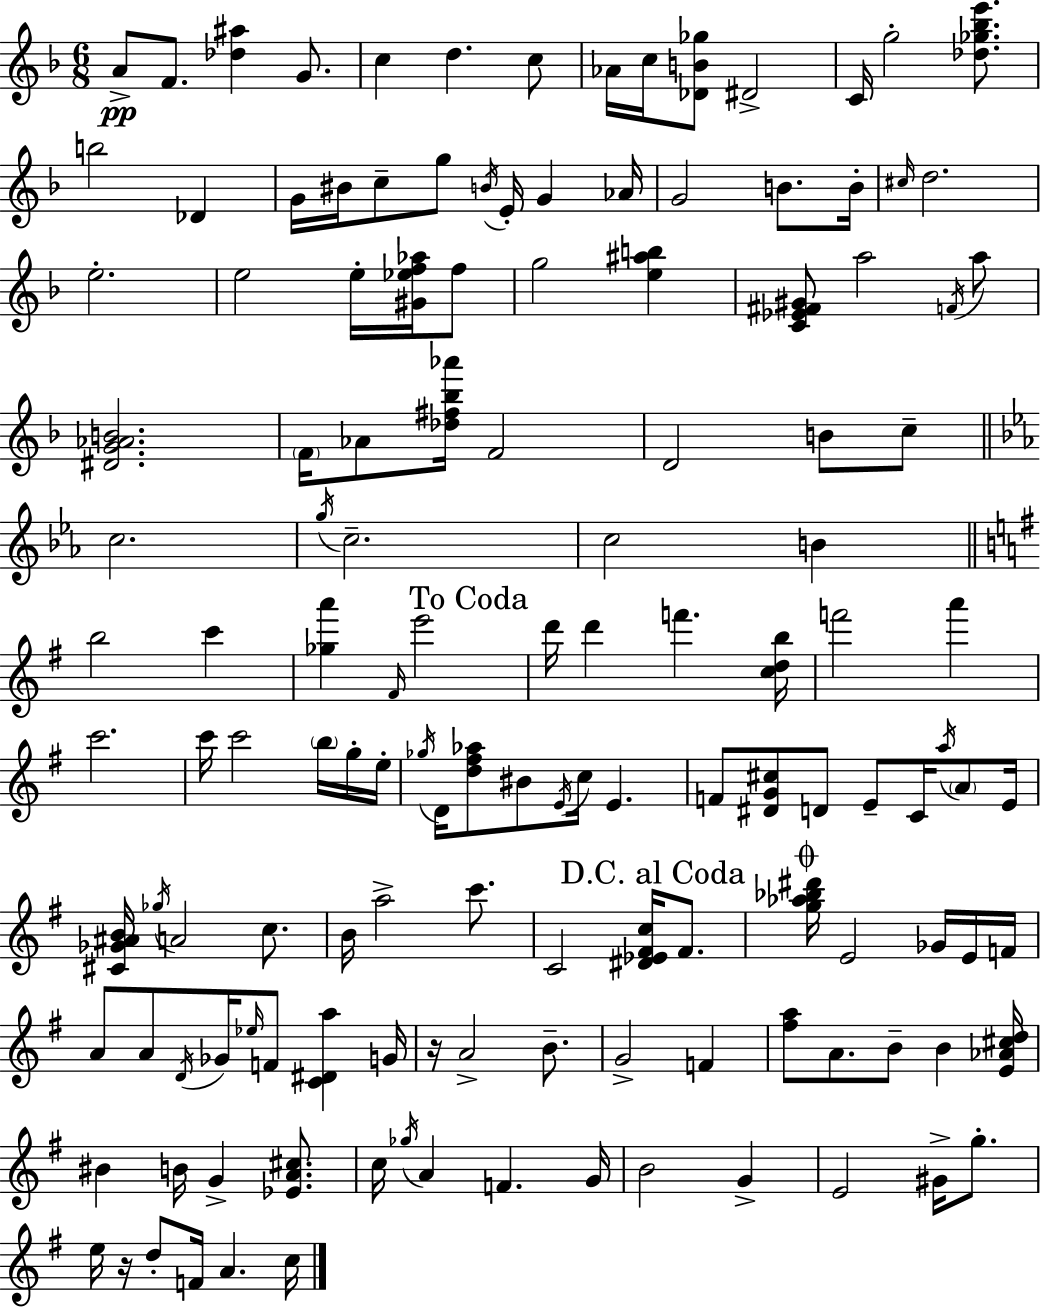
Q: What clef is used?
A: treble